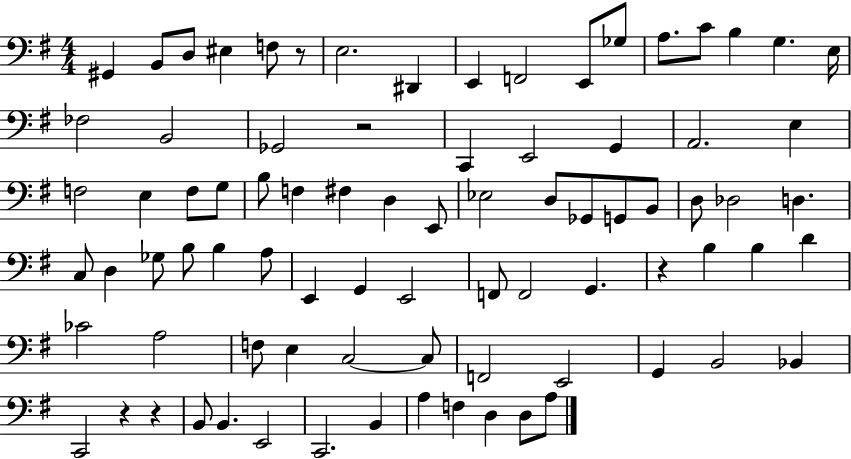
{
  \clef bass
  \numericTimeSignature
  \time 4/4
  \key g \major
  gis,4 b,8 d8 eis4 f8 r8 | e2. dis,4 | e,4 f,2 e,8 ges8 | a8. c'8 b4 g4. e16 | \break fes2 b,2 | ges,2 r2 | c,4 e,2 g,4 | a,2. e4 | \break f2 e4 f8 g8 | b8 f4 fis4 d4 e,8 | ees2 d8 ges,8 g,8 b,8 | d8 des2 d4. | \break c8 d4 ges8 b8 b4 a8 | e,4 g,4 e,2 | f,8 f,2 g,4. | r4 b4 b4 d'4 | \break ces'2 a2 | f8 e4 c2~ c8 | f,2 e,2 | g,4 b,2 bes,4 | \break c,2 r4 r4 | b,8 b,4. e,2 | c,2. b,4 | a4 f4 d4 d8 a8 | \break \bar "|."
}